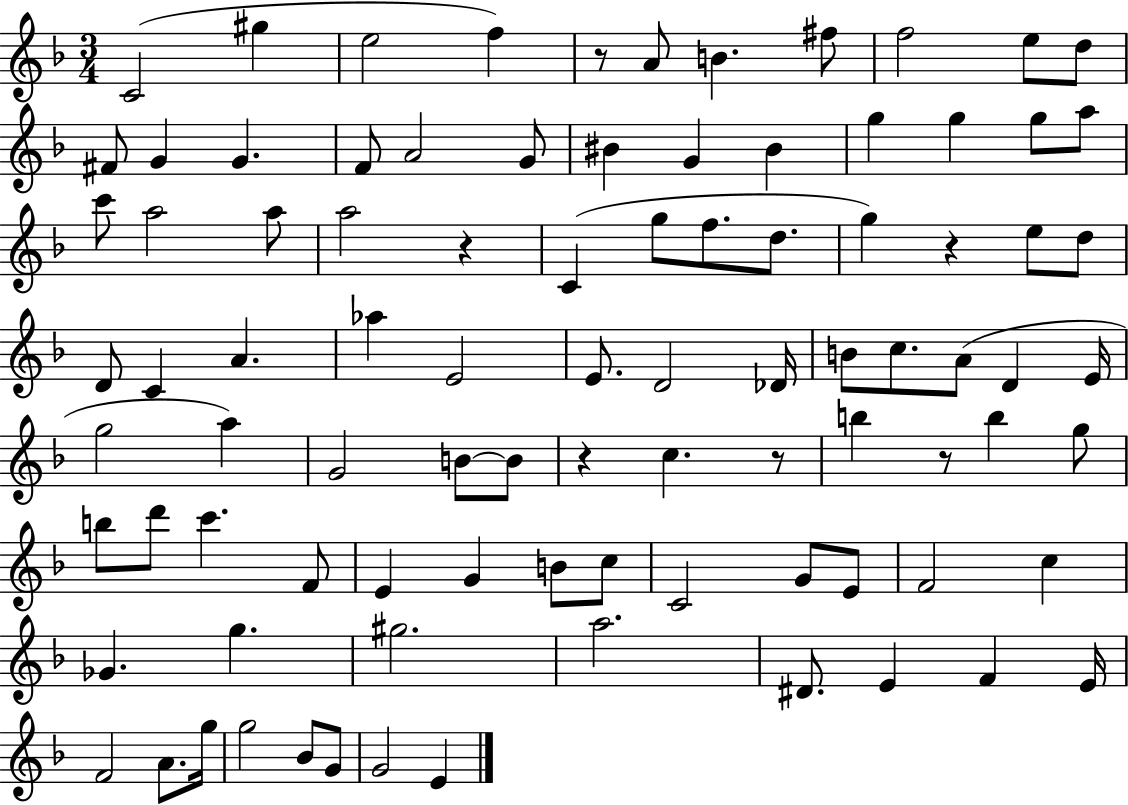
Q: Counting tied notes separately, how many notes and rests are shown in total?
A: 91